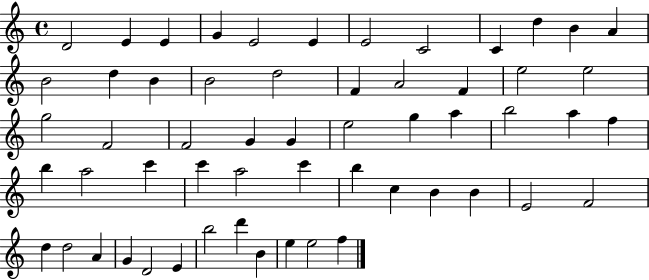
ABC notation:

X:1
T:
M:C
L:1/8
K:C
D4 E2 E2 | G2 E4 E2 | E4 C4 | C2 d2 B2 A2 |
B4 d2 B2 | B4 d4 | F2 A4 F2 | e4 e4 |
g4 F4 | F4 G2 G2 | e4 g2 a2 | b4 a2 f2 |
b2 a4 c'2 | c'2 a4 c'2 | b2 c2 B2 B2 | E4 F4 |
d2 d4 A2 | G2 D4 E2 | b4 d'2 B2 | e2 e4 f2 |]